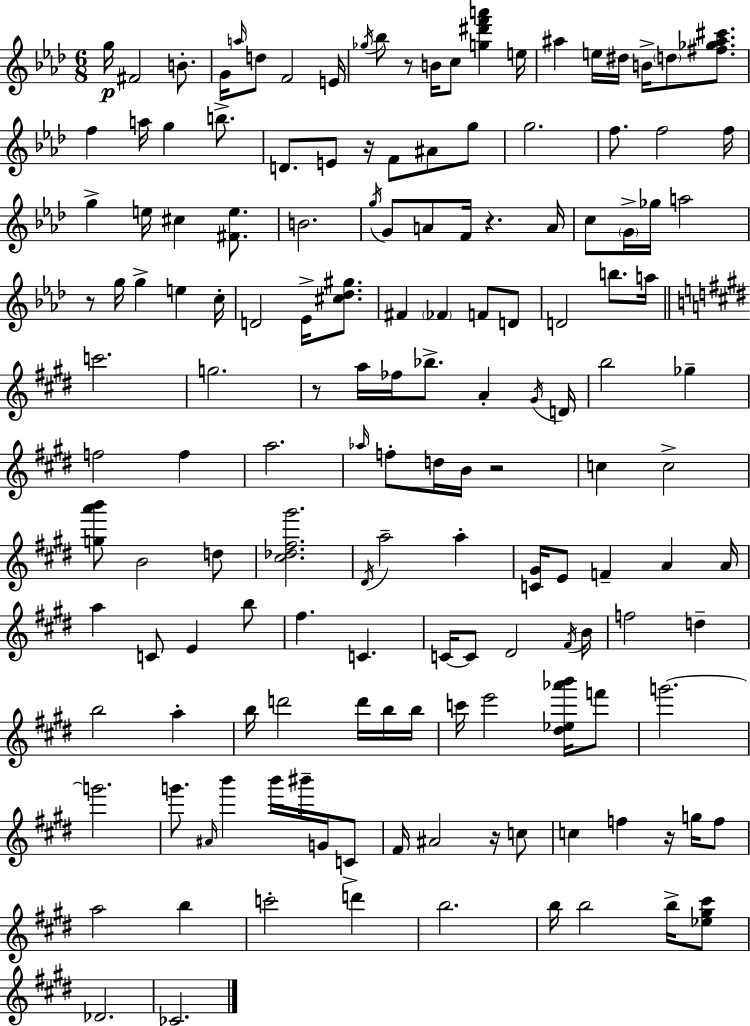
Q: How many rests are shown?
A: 8